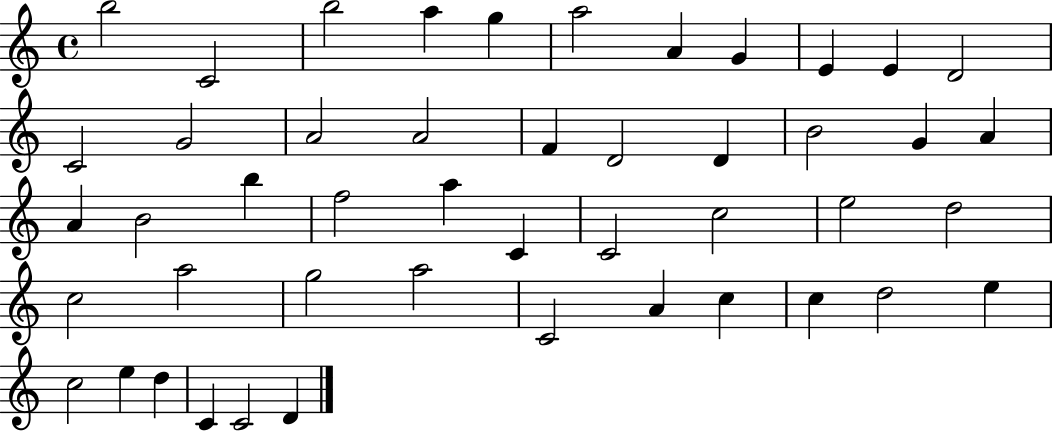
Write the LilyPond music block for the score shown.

{
  \clef treble
  \time 4/4
  \defaultTimeSignature
  \key c \major
  b''2 c'2 | b''2 a''4 g''4 | a''2 a'4 g'4 | e'4 e'4 d'2 | \break c'2 g'2 | a'2 a'2 | f'4 d'2 d'4 | b'2 g'4 a'4 | \break a'4 b'2 b''4 | f''2 a''4 c'4 | c'2 c''2 | e''2 d''2 | \break c''2 a''2 | g''2 a''2 | c'2 a'4 c''4 | c''4 d''2 e''4 | \break c''2 e''4 d''4 | c'4 c'2 d'4 | \bar "|."
}